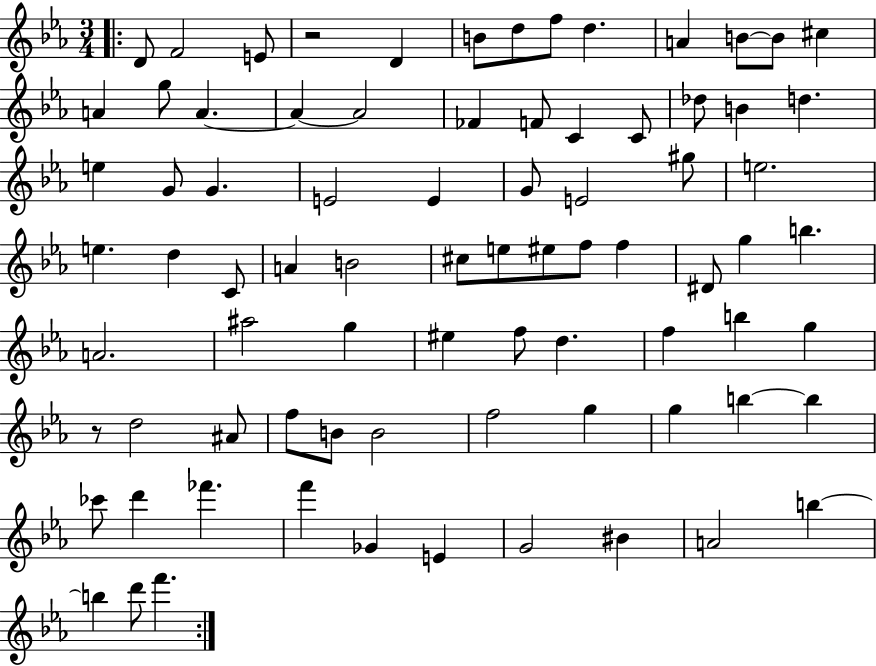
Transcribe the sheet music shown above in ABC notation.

X:1
T:
M:3/4
L:1/8
K:Eb
|: D F4 =E | z4 D2 | =B d f d3 | =A2 =B- =B ^c2 |
=A2 g =A3- | =A2- =A4 | _F2 =F C2 C | _d =B2 =d3 |
=e2 G G3 | =E4 =E2 | G =E4 ^g | =e6 |
=e3 d2 C | =A2 =B4 | ^c =e ^e f f2 | ^D g2 =b3 |
=A6 | ^a4 g2 | ^e2 f d3 | f2 =b2 g2 |
z d4 ^A | f =B =B4 | f4 g2 | g2 =b2- =b2 |
_c' d'2 _f'3 | f'2 _G2 =E2 | G4 ^B2 | =A4 =b2- |
=b2 d' f'3 :|